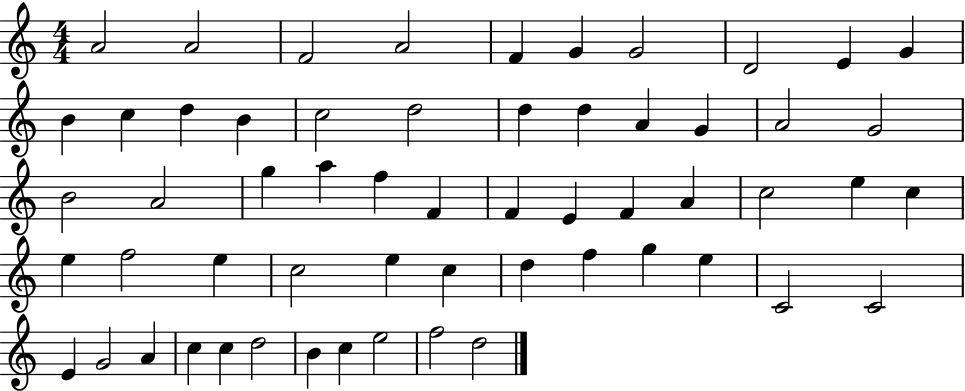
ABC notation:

X:1
T:
M:4/4
L:1/8
K:C
A4 A4 | F4 A4 | F2 G2 G4 | D4 E2 G2 |
B2 c2 d2 B2 | c4 d4 | d2 d2 A2 G2 | A4 G4 |
B4 A4 | g2 a2 f2 F2 | F2 E2 F2 A2 | c4 e2 c2 |
e2 f4 e2 | c4 e2 c2 | d2 f2 g2 e2 | C4 C4 |
E2 G4 A2 | c2 c2 d4 | B2 c2 e4 | f4 d4 |]